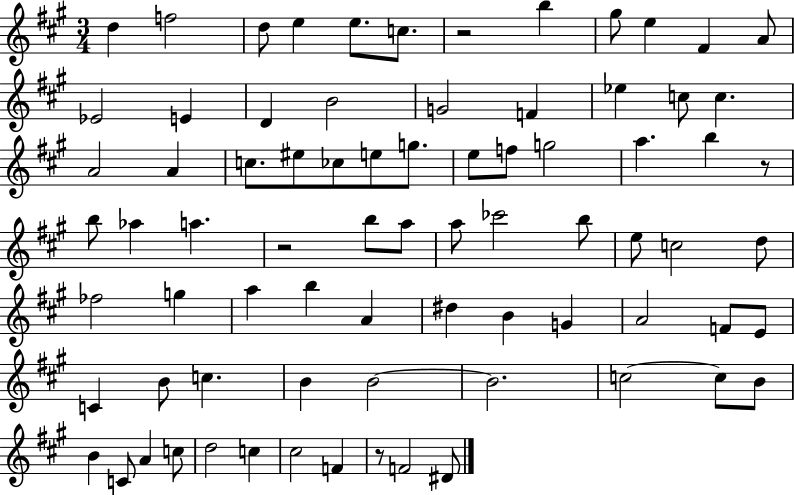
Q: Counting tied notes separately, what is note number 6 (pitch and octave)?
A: C5